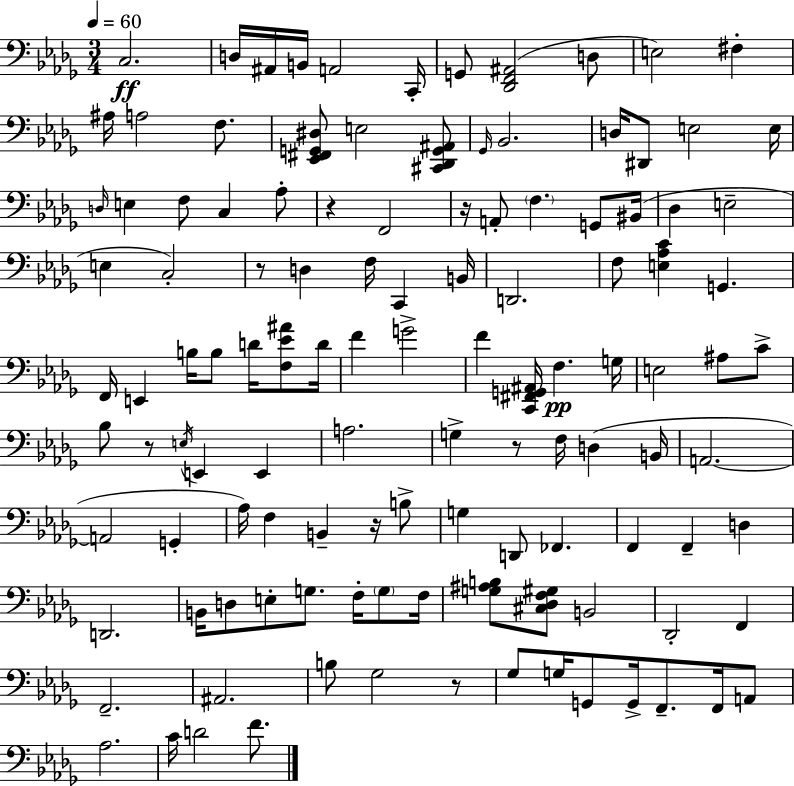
X:1
T:
M:3/4
L:1/8
Q:1/4=60
K:Bbm clef=bass
!ff!C,6 | =D,/2 ^A,,/2 =B,,/2 =A,,4 .C,,/2 | =G,, ([D,,F,,^A,,]4 =D, | =E,4) .^F,2 |
^A,/2 =A,4 F,3/2 | [E,,^F,,=G,,^D,] =E,4 [^C,,_D,,=G,,^A,,] | {G,,/2} B,,6 | =D,/2 ^D,, =E,4 =E,/2 |
{=D,/2} =E,2 F, C,2 .A, | z2 F,,4 | z/2 .=A,, F,3 =G,, (^B,,/2 | D,2 !tenuto!=E,4 |
=E,2 .C,4) | z =D,2 F,/2 C,,2 =B,,/2 | =D,,6 | F, [=E,A,C]2 =G,,3 |
F,,/2 =E,,2 =B,/2 =B, =D/2 [F,_E^A] =D/2 | F2 !accent!=G4 | F2 [C,,^F,,=G,,^A,,]/2 !pp!=F,3 =G,/2 | =E,4 ^A, !accent!C |
B, z {/=E,/2} =E,,2 =E,,2 | =A,6 | !accent!=G,2 z F,/2 (=D,2 =B,,/2 | =A,,6- |
=A,,4 .=G,,2 | A,/2) F,2 !tenuto!=B,,2 z/2 !accent!=B, | =G,2 =D,, _F,,3 | F,,2 !tenuto!F,,2 =D,2 |
=D,,6 | =B,,/2 =D, .=E, =G,3/2 .F,/2 =G, F,/2 | [=G,^A,=B,] [^C,D,F,^G,] =B,,4 | .D,,4 F,,2 |
!tenuto!F,,6 | ^A,,6 | =B, G,4 z | G, =G,/2 =G,, !accent!=G,,/2 !tenuto!F,,3/2 F,,/2 =A,, |
A,6 | C/2 =D4 F3/2 |]